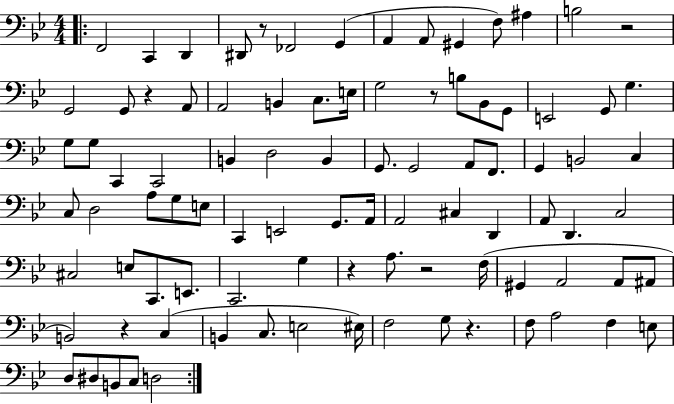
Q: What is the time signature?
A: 4/4